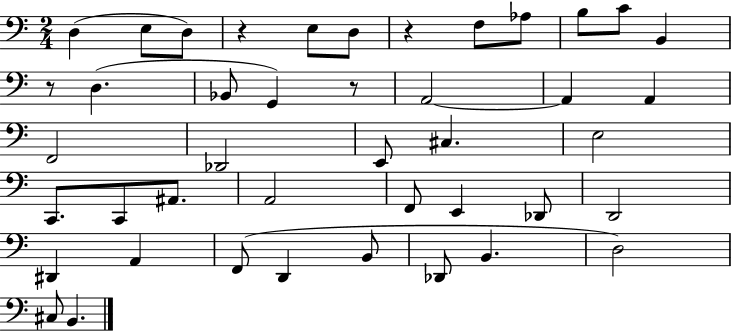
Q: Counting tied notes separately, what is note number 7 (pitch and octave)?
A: Ab3